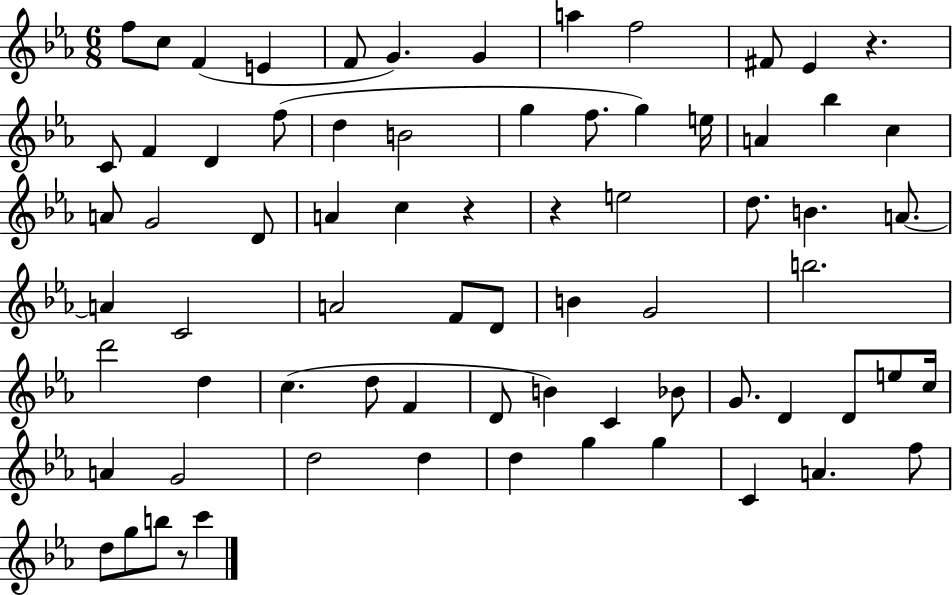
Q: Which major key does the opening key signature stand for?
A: Eb major